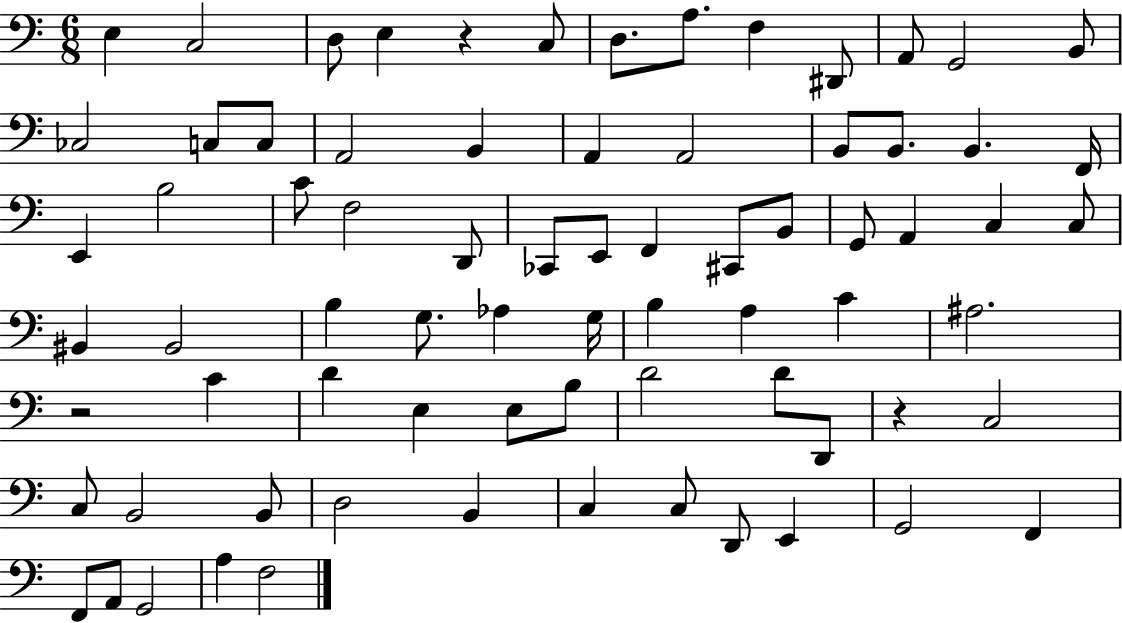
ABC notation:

X:1
T:
M:6/8
L:1/8
K:C clef=bass
E,2 C,4 | D, E,2 z2 C, | D,3/2 A,3/2 F,2 ^D,, | A,, G,,4 B,, |
_C,4 =C, =C, | A,,4 B,,2 | A,,2 A,,4 | B,, B,,3/2 B,,3 F,,/2 |
E,,2 B,4 | C F,4 D,, | _C,, E,, F,,2 ^C,, B,, | G,, A,,2 C,2 C, |
^B,,2 ^B,,4 | B,2 G,3/2 _A,2 G,/2 | B,2 A,2 C2 | ^A,6 |
z4 C2 | D2 E,2 E, B, | D4 D D,, | z2 C,4 |
C, B,,4 B,, | D,4 B,,2 | C,2 C, D,, E,,2 | G,,4 F,,2 |
F,, A,, G,,4 | A,2 F,4 |]